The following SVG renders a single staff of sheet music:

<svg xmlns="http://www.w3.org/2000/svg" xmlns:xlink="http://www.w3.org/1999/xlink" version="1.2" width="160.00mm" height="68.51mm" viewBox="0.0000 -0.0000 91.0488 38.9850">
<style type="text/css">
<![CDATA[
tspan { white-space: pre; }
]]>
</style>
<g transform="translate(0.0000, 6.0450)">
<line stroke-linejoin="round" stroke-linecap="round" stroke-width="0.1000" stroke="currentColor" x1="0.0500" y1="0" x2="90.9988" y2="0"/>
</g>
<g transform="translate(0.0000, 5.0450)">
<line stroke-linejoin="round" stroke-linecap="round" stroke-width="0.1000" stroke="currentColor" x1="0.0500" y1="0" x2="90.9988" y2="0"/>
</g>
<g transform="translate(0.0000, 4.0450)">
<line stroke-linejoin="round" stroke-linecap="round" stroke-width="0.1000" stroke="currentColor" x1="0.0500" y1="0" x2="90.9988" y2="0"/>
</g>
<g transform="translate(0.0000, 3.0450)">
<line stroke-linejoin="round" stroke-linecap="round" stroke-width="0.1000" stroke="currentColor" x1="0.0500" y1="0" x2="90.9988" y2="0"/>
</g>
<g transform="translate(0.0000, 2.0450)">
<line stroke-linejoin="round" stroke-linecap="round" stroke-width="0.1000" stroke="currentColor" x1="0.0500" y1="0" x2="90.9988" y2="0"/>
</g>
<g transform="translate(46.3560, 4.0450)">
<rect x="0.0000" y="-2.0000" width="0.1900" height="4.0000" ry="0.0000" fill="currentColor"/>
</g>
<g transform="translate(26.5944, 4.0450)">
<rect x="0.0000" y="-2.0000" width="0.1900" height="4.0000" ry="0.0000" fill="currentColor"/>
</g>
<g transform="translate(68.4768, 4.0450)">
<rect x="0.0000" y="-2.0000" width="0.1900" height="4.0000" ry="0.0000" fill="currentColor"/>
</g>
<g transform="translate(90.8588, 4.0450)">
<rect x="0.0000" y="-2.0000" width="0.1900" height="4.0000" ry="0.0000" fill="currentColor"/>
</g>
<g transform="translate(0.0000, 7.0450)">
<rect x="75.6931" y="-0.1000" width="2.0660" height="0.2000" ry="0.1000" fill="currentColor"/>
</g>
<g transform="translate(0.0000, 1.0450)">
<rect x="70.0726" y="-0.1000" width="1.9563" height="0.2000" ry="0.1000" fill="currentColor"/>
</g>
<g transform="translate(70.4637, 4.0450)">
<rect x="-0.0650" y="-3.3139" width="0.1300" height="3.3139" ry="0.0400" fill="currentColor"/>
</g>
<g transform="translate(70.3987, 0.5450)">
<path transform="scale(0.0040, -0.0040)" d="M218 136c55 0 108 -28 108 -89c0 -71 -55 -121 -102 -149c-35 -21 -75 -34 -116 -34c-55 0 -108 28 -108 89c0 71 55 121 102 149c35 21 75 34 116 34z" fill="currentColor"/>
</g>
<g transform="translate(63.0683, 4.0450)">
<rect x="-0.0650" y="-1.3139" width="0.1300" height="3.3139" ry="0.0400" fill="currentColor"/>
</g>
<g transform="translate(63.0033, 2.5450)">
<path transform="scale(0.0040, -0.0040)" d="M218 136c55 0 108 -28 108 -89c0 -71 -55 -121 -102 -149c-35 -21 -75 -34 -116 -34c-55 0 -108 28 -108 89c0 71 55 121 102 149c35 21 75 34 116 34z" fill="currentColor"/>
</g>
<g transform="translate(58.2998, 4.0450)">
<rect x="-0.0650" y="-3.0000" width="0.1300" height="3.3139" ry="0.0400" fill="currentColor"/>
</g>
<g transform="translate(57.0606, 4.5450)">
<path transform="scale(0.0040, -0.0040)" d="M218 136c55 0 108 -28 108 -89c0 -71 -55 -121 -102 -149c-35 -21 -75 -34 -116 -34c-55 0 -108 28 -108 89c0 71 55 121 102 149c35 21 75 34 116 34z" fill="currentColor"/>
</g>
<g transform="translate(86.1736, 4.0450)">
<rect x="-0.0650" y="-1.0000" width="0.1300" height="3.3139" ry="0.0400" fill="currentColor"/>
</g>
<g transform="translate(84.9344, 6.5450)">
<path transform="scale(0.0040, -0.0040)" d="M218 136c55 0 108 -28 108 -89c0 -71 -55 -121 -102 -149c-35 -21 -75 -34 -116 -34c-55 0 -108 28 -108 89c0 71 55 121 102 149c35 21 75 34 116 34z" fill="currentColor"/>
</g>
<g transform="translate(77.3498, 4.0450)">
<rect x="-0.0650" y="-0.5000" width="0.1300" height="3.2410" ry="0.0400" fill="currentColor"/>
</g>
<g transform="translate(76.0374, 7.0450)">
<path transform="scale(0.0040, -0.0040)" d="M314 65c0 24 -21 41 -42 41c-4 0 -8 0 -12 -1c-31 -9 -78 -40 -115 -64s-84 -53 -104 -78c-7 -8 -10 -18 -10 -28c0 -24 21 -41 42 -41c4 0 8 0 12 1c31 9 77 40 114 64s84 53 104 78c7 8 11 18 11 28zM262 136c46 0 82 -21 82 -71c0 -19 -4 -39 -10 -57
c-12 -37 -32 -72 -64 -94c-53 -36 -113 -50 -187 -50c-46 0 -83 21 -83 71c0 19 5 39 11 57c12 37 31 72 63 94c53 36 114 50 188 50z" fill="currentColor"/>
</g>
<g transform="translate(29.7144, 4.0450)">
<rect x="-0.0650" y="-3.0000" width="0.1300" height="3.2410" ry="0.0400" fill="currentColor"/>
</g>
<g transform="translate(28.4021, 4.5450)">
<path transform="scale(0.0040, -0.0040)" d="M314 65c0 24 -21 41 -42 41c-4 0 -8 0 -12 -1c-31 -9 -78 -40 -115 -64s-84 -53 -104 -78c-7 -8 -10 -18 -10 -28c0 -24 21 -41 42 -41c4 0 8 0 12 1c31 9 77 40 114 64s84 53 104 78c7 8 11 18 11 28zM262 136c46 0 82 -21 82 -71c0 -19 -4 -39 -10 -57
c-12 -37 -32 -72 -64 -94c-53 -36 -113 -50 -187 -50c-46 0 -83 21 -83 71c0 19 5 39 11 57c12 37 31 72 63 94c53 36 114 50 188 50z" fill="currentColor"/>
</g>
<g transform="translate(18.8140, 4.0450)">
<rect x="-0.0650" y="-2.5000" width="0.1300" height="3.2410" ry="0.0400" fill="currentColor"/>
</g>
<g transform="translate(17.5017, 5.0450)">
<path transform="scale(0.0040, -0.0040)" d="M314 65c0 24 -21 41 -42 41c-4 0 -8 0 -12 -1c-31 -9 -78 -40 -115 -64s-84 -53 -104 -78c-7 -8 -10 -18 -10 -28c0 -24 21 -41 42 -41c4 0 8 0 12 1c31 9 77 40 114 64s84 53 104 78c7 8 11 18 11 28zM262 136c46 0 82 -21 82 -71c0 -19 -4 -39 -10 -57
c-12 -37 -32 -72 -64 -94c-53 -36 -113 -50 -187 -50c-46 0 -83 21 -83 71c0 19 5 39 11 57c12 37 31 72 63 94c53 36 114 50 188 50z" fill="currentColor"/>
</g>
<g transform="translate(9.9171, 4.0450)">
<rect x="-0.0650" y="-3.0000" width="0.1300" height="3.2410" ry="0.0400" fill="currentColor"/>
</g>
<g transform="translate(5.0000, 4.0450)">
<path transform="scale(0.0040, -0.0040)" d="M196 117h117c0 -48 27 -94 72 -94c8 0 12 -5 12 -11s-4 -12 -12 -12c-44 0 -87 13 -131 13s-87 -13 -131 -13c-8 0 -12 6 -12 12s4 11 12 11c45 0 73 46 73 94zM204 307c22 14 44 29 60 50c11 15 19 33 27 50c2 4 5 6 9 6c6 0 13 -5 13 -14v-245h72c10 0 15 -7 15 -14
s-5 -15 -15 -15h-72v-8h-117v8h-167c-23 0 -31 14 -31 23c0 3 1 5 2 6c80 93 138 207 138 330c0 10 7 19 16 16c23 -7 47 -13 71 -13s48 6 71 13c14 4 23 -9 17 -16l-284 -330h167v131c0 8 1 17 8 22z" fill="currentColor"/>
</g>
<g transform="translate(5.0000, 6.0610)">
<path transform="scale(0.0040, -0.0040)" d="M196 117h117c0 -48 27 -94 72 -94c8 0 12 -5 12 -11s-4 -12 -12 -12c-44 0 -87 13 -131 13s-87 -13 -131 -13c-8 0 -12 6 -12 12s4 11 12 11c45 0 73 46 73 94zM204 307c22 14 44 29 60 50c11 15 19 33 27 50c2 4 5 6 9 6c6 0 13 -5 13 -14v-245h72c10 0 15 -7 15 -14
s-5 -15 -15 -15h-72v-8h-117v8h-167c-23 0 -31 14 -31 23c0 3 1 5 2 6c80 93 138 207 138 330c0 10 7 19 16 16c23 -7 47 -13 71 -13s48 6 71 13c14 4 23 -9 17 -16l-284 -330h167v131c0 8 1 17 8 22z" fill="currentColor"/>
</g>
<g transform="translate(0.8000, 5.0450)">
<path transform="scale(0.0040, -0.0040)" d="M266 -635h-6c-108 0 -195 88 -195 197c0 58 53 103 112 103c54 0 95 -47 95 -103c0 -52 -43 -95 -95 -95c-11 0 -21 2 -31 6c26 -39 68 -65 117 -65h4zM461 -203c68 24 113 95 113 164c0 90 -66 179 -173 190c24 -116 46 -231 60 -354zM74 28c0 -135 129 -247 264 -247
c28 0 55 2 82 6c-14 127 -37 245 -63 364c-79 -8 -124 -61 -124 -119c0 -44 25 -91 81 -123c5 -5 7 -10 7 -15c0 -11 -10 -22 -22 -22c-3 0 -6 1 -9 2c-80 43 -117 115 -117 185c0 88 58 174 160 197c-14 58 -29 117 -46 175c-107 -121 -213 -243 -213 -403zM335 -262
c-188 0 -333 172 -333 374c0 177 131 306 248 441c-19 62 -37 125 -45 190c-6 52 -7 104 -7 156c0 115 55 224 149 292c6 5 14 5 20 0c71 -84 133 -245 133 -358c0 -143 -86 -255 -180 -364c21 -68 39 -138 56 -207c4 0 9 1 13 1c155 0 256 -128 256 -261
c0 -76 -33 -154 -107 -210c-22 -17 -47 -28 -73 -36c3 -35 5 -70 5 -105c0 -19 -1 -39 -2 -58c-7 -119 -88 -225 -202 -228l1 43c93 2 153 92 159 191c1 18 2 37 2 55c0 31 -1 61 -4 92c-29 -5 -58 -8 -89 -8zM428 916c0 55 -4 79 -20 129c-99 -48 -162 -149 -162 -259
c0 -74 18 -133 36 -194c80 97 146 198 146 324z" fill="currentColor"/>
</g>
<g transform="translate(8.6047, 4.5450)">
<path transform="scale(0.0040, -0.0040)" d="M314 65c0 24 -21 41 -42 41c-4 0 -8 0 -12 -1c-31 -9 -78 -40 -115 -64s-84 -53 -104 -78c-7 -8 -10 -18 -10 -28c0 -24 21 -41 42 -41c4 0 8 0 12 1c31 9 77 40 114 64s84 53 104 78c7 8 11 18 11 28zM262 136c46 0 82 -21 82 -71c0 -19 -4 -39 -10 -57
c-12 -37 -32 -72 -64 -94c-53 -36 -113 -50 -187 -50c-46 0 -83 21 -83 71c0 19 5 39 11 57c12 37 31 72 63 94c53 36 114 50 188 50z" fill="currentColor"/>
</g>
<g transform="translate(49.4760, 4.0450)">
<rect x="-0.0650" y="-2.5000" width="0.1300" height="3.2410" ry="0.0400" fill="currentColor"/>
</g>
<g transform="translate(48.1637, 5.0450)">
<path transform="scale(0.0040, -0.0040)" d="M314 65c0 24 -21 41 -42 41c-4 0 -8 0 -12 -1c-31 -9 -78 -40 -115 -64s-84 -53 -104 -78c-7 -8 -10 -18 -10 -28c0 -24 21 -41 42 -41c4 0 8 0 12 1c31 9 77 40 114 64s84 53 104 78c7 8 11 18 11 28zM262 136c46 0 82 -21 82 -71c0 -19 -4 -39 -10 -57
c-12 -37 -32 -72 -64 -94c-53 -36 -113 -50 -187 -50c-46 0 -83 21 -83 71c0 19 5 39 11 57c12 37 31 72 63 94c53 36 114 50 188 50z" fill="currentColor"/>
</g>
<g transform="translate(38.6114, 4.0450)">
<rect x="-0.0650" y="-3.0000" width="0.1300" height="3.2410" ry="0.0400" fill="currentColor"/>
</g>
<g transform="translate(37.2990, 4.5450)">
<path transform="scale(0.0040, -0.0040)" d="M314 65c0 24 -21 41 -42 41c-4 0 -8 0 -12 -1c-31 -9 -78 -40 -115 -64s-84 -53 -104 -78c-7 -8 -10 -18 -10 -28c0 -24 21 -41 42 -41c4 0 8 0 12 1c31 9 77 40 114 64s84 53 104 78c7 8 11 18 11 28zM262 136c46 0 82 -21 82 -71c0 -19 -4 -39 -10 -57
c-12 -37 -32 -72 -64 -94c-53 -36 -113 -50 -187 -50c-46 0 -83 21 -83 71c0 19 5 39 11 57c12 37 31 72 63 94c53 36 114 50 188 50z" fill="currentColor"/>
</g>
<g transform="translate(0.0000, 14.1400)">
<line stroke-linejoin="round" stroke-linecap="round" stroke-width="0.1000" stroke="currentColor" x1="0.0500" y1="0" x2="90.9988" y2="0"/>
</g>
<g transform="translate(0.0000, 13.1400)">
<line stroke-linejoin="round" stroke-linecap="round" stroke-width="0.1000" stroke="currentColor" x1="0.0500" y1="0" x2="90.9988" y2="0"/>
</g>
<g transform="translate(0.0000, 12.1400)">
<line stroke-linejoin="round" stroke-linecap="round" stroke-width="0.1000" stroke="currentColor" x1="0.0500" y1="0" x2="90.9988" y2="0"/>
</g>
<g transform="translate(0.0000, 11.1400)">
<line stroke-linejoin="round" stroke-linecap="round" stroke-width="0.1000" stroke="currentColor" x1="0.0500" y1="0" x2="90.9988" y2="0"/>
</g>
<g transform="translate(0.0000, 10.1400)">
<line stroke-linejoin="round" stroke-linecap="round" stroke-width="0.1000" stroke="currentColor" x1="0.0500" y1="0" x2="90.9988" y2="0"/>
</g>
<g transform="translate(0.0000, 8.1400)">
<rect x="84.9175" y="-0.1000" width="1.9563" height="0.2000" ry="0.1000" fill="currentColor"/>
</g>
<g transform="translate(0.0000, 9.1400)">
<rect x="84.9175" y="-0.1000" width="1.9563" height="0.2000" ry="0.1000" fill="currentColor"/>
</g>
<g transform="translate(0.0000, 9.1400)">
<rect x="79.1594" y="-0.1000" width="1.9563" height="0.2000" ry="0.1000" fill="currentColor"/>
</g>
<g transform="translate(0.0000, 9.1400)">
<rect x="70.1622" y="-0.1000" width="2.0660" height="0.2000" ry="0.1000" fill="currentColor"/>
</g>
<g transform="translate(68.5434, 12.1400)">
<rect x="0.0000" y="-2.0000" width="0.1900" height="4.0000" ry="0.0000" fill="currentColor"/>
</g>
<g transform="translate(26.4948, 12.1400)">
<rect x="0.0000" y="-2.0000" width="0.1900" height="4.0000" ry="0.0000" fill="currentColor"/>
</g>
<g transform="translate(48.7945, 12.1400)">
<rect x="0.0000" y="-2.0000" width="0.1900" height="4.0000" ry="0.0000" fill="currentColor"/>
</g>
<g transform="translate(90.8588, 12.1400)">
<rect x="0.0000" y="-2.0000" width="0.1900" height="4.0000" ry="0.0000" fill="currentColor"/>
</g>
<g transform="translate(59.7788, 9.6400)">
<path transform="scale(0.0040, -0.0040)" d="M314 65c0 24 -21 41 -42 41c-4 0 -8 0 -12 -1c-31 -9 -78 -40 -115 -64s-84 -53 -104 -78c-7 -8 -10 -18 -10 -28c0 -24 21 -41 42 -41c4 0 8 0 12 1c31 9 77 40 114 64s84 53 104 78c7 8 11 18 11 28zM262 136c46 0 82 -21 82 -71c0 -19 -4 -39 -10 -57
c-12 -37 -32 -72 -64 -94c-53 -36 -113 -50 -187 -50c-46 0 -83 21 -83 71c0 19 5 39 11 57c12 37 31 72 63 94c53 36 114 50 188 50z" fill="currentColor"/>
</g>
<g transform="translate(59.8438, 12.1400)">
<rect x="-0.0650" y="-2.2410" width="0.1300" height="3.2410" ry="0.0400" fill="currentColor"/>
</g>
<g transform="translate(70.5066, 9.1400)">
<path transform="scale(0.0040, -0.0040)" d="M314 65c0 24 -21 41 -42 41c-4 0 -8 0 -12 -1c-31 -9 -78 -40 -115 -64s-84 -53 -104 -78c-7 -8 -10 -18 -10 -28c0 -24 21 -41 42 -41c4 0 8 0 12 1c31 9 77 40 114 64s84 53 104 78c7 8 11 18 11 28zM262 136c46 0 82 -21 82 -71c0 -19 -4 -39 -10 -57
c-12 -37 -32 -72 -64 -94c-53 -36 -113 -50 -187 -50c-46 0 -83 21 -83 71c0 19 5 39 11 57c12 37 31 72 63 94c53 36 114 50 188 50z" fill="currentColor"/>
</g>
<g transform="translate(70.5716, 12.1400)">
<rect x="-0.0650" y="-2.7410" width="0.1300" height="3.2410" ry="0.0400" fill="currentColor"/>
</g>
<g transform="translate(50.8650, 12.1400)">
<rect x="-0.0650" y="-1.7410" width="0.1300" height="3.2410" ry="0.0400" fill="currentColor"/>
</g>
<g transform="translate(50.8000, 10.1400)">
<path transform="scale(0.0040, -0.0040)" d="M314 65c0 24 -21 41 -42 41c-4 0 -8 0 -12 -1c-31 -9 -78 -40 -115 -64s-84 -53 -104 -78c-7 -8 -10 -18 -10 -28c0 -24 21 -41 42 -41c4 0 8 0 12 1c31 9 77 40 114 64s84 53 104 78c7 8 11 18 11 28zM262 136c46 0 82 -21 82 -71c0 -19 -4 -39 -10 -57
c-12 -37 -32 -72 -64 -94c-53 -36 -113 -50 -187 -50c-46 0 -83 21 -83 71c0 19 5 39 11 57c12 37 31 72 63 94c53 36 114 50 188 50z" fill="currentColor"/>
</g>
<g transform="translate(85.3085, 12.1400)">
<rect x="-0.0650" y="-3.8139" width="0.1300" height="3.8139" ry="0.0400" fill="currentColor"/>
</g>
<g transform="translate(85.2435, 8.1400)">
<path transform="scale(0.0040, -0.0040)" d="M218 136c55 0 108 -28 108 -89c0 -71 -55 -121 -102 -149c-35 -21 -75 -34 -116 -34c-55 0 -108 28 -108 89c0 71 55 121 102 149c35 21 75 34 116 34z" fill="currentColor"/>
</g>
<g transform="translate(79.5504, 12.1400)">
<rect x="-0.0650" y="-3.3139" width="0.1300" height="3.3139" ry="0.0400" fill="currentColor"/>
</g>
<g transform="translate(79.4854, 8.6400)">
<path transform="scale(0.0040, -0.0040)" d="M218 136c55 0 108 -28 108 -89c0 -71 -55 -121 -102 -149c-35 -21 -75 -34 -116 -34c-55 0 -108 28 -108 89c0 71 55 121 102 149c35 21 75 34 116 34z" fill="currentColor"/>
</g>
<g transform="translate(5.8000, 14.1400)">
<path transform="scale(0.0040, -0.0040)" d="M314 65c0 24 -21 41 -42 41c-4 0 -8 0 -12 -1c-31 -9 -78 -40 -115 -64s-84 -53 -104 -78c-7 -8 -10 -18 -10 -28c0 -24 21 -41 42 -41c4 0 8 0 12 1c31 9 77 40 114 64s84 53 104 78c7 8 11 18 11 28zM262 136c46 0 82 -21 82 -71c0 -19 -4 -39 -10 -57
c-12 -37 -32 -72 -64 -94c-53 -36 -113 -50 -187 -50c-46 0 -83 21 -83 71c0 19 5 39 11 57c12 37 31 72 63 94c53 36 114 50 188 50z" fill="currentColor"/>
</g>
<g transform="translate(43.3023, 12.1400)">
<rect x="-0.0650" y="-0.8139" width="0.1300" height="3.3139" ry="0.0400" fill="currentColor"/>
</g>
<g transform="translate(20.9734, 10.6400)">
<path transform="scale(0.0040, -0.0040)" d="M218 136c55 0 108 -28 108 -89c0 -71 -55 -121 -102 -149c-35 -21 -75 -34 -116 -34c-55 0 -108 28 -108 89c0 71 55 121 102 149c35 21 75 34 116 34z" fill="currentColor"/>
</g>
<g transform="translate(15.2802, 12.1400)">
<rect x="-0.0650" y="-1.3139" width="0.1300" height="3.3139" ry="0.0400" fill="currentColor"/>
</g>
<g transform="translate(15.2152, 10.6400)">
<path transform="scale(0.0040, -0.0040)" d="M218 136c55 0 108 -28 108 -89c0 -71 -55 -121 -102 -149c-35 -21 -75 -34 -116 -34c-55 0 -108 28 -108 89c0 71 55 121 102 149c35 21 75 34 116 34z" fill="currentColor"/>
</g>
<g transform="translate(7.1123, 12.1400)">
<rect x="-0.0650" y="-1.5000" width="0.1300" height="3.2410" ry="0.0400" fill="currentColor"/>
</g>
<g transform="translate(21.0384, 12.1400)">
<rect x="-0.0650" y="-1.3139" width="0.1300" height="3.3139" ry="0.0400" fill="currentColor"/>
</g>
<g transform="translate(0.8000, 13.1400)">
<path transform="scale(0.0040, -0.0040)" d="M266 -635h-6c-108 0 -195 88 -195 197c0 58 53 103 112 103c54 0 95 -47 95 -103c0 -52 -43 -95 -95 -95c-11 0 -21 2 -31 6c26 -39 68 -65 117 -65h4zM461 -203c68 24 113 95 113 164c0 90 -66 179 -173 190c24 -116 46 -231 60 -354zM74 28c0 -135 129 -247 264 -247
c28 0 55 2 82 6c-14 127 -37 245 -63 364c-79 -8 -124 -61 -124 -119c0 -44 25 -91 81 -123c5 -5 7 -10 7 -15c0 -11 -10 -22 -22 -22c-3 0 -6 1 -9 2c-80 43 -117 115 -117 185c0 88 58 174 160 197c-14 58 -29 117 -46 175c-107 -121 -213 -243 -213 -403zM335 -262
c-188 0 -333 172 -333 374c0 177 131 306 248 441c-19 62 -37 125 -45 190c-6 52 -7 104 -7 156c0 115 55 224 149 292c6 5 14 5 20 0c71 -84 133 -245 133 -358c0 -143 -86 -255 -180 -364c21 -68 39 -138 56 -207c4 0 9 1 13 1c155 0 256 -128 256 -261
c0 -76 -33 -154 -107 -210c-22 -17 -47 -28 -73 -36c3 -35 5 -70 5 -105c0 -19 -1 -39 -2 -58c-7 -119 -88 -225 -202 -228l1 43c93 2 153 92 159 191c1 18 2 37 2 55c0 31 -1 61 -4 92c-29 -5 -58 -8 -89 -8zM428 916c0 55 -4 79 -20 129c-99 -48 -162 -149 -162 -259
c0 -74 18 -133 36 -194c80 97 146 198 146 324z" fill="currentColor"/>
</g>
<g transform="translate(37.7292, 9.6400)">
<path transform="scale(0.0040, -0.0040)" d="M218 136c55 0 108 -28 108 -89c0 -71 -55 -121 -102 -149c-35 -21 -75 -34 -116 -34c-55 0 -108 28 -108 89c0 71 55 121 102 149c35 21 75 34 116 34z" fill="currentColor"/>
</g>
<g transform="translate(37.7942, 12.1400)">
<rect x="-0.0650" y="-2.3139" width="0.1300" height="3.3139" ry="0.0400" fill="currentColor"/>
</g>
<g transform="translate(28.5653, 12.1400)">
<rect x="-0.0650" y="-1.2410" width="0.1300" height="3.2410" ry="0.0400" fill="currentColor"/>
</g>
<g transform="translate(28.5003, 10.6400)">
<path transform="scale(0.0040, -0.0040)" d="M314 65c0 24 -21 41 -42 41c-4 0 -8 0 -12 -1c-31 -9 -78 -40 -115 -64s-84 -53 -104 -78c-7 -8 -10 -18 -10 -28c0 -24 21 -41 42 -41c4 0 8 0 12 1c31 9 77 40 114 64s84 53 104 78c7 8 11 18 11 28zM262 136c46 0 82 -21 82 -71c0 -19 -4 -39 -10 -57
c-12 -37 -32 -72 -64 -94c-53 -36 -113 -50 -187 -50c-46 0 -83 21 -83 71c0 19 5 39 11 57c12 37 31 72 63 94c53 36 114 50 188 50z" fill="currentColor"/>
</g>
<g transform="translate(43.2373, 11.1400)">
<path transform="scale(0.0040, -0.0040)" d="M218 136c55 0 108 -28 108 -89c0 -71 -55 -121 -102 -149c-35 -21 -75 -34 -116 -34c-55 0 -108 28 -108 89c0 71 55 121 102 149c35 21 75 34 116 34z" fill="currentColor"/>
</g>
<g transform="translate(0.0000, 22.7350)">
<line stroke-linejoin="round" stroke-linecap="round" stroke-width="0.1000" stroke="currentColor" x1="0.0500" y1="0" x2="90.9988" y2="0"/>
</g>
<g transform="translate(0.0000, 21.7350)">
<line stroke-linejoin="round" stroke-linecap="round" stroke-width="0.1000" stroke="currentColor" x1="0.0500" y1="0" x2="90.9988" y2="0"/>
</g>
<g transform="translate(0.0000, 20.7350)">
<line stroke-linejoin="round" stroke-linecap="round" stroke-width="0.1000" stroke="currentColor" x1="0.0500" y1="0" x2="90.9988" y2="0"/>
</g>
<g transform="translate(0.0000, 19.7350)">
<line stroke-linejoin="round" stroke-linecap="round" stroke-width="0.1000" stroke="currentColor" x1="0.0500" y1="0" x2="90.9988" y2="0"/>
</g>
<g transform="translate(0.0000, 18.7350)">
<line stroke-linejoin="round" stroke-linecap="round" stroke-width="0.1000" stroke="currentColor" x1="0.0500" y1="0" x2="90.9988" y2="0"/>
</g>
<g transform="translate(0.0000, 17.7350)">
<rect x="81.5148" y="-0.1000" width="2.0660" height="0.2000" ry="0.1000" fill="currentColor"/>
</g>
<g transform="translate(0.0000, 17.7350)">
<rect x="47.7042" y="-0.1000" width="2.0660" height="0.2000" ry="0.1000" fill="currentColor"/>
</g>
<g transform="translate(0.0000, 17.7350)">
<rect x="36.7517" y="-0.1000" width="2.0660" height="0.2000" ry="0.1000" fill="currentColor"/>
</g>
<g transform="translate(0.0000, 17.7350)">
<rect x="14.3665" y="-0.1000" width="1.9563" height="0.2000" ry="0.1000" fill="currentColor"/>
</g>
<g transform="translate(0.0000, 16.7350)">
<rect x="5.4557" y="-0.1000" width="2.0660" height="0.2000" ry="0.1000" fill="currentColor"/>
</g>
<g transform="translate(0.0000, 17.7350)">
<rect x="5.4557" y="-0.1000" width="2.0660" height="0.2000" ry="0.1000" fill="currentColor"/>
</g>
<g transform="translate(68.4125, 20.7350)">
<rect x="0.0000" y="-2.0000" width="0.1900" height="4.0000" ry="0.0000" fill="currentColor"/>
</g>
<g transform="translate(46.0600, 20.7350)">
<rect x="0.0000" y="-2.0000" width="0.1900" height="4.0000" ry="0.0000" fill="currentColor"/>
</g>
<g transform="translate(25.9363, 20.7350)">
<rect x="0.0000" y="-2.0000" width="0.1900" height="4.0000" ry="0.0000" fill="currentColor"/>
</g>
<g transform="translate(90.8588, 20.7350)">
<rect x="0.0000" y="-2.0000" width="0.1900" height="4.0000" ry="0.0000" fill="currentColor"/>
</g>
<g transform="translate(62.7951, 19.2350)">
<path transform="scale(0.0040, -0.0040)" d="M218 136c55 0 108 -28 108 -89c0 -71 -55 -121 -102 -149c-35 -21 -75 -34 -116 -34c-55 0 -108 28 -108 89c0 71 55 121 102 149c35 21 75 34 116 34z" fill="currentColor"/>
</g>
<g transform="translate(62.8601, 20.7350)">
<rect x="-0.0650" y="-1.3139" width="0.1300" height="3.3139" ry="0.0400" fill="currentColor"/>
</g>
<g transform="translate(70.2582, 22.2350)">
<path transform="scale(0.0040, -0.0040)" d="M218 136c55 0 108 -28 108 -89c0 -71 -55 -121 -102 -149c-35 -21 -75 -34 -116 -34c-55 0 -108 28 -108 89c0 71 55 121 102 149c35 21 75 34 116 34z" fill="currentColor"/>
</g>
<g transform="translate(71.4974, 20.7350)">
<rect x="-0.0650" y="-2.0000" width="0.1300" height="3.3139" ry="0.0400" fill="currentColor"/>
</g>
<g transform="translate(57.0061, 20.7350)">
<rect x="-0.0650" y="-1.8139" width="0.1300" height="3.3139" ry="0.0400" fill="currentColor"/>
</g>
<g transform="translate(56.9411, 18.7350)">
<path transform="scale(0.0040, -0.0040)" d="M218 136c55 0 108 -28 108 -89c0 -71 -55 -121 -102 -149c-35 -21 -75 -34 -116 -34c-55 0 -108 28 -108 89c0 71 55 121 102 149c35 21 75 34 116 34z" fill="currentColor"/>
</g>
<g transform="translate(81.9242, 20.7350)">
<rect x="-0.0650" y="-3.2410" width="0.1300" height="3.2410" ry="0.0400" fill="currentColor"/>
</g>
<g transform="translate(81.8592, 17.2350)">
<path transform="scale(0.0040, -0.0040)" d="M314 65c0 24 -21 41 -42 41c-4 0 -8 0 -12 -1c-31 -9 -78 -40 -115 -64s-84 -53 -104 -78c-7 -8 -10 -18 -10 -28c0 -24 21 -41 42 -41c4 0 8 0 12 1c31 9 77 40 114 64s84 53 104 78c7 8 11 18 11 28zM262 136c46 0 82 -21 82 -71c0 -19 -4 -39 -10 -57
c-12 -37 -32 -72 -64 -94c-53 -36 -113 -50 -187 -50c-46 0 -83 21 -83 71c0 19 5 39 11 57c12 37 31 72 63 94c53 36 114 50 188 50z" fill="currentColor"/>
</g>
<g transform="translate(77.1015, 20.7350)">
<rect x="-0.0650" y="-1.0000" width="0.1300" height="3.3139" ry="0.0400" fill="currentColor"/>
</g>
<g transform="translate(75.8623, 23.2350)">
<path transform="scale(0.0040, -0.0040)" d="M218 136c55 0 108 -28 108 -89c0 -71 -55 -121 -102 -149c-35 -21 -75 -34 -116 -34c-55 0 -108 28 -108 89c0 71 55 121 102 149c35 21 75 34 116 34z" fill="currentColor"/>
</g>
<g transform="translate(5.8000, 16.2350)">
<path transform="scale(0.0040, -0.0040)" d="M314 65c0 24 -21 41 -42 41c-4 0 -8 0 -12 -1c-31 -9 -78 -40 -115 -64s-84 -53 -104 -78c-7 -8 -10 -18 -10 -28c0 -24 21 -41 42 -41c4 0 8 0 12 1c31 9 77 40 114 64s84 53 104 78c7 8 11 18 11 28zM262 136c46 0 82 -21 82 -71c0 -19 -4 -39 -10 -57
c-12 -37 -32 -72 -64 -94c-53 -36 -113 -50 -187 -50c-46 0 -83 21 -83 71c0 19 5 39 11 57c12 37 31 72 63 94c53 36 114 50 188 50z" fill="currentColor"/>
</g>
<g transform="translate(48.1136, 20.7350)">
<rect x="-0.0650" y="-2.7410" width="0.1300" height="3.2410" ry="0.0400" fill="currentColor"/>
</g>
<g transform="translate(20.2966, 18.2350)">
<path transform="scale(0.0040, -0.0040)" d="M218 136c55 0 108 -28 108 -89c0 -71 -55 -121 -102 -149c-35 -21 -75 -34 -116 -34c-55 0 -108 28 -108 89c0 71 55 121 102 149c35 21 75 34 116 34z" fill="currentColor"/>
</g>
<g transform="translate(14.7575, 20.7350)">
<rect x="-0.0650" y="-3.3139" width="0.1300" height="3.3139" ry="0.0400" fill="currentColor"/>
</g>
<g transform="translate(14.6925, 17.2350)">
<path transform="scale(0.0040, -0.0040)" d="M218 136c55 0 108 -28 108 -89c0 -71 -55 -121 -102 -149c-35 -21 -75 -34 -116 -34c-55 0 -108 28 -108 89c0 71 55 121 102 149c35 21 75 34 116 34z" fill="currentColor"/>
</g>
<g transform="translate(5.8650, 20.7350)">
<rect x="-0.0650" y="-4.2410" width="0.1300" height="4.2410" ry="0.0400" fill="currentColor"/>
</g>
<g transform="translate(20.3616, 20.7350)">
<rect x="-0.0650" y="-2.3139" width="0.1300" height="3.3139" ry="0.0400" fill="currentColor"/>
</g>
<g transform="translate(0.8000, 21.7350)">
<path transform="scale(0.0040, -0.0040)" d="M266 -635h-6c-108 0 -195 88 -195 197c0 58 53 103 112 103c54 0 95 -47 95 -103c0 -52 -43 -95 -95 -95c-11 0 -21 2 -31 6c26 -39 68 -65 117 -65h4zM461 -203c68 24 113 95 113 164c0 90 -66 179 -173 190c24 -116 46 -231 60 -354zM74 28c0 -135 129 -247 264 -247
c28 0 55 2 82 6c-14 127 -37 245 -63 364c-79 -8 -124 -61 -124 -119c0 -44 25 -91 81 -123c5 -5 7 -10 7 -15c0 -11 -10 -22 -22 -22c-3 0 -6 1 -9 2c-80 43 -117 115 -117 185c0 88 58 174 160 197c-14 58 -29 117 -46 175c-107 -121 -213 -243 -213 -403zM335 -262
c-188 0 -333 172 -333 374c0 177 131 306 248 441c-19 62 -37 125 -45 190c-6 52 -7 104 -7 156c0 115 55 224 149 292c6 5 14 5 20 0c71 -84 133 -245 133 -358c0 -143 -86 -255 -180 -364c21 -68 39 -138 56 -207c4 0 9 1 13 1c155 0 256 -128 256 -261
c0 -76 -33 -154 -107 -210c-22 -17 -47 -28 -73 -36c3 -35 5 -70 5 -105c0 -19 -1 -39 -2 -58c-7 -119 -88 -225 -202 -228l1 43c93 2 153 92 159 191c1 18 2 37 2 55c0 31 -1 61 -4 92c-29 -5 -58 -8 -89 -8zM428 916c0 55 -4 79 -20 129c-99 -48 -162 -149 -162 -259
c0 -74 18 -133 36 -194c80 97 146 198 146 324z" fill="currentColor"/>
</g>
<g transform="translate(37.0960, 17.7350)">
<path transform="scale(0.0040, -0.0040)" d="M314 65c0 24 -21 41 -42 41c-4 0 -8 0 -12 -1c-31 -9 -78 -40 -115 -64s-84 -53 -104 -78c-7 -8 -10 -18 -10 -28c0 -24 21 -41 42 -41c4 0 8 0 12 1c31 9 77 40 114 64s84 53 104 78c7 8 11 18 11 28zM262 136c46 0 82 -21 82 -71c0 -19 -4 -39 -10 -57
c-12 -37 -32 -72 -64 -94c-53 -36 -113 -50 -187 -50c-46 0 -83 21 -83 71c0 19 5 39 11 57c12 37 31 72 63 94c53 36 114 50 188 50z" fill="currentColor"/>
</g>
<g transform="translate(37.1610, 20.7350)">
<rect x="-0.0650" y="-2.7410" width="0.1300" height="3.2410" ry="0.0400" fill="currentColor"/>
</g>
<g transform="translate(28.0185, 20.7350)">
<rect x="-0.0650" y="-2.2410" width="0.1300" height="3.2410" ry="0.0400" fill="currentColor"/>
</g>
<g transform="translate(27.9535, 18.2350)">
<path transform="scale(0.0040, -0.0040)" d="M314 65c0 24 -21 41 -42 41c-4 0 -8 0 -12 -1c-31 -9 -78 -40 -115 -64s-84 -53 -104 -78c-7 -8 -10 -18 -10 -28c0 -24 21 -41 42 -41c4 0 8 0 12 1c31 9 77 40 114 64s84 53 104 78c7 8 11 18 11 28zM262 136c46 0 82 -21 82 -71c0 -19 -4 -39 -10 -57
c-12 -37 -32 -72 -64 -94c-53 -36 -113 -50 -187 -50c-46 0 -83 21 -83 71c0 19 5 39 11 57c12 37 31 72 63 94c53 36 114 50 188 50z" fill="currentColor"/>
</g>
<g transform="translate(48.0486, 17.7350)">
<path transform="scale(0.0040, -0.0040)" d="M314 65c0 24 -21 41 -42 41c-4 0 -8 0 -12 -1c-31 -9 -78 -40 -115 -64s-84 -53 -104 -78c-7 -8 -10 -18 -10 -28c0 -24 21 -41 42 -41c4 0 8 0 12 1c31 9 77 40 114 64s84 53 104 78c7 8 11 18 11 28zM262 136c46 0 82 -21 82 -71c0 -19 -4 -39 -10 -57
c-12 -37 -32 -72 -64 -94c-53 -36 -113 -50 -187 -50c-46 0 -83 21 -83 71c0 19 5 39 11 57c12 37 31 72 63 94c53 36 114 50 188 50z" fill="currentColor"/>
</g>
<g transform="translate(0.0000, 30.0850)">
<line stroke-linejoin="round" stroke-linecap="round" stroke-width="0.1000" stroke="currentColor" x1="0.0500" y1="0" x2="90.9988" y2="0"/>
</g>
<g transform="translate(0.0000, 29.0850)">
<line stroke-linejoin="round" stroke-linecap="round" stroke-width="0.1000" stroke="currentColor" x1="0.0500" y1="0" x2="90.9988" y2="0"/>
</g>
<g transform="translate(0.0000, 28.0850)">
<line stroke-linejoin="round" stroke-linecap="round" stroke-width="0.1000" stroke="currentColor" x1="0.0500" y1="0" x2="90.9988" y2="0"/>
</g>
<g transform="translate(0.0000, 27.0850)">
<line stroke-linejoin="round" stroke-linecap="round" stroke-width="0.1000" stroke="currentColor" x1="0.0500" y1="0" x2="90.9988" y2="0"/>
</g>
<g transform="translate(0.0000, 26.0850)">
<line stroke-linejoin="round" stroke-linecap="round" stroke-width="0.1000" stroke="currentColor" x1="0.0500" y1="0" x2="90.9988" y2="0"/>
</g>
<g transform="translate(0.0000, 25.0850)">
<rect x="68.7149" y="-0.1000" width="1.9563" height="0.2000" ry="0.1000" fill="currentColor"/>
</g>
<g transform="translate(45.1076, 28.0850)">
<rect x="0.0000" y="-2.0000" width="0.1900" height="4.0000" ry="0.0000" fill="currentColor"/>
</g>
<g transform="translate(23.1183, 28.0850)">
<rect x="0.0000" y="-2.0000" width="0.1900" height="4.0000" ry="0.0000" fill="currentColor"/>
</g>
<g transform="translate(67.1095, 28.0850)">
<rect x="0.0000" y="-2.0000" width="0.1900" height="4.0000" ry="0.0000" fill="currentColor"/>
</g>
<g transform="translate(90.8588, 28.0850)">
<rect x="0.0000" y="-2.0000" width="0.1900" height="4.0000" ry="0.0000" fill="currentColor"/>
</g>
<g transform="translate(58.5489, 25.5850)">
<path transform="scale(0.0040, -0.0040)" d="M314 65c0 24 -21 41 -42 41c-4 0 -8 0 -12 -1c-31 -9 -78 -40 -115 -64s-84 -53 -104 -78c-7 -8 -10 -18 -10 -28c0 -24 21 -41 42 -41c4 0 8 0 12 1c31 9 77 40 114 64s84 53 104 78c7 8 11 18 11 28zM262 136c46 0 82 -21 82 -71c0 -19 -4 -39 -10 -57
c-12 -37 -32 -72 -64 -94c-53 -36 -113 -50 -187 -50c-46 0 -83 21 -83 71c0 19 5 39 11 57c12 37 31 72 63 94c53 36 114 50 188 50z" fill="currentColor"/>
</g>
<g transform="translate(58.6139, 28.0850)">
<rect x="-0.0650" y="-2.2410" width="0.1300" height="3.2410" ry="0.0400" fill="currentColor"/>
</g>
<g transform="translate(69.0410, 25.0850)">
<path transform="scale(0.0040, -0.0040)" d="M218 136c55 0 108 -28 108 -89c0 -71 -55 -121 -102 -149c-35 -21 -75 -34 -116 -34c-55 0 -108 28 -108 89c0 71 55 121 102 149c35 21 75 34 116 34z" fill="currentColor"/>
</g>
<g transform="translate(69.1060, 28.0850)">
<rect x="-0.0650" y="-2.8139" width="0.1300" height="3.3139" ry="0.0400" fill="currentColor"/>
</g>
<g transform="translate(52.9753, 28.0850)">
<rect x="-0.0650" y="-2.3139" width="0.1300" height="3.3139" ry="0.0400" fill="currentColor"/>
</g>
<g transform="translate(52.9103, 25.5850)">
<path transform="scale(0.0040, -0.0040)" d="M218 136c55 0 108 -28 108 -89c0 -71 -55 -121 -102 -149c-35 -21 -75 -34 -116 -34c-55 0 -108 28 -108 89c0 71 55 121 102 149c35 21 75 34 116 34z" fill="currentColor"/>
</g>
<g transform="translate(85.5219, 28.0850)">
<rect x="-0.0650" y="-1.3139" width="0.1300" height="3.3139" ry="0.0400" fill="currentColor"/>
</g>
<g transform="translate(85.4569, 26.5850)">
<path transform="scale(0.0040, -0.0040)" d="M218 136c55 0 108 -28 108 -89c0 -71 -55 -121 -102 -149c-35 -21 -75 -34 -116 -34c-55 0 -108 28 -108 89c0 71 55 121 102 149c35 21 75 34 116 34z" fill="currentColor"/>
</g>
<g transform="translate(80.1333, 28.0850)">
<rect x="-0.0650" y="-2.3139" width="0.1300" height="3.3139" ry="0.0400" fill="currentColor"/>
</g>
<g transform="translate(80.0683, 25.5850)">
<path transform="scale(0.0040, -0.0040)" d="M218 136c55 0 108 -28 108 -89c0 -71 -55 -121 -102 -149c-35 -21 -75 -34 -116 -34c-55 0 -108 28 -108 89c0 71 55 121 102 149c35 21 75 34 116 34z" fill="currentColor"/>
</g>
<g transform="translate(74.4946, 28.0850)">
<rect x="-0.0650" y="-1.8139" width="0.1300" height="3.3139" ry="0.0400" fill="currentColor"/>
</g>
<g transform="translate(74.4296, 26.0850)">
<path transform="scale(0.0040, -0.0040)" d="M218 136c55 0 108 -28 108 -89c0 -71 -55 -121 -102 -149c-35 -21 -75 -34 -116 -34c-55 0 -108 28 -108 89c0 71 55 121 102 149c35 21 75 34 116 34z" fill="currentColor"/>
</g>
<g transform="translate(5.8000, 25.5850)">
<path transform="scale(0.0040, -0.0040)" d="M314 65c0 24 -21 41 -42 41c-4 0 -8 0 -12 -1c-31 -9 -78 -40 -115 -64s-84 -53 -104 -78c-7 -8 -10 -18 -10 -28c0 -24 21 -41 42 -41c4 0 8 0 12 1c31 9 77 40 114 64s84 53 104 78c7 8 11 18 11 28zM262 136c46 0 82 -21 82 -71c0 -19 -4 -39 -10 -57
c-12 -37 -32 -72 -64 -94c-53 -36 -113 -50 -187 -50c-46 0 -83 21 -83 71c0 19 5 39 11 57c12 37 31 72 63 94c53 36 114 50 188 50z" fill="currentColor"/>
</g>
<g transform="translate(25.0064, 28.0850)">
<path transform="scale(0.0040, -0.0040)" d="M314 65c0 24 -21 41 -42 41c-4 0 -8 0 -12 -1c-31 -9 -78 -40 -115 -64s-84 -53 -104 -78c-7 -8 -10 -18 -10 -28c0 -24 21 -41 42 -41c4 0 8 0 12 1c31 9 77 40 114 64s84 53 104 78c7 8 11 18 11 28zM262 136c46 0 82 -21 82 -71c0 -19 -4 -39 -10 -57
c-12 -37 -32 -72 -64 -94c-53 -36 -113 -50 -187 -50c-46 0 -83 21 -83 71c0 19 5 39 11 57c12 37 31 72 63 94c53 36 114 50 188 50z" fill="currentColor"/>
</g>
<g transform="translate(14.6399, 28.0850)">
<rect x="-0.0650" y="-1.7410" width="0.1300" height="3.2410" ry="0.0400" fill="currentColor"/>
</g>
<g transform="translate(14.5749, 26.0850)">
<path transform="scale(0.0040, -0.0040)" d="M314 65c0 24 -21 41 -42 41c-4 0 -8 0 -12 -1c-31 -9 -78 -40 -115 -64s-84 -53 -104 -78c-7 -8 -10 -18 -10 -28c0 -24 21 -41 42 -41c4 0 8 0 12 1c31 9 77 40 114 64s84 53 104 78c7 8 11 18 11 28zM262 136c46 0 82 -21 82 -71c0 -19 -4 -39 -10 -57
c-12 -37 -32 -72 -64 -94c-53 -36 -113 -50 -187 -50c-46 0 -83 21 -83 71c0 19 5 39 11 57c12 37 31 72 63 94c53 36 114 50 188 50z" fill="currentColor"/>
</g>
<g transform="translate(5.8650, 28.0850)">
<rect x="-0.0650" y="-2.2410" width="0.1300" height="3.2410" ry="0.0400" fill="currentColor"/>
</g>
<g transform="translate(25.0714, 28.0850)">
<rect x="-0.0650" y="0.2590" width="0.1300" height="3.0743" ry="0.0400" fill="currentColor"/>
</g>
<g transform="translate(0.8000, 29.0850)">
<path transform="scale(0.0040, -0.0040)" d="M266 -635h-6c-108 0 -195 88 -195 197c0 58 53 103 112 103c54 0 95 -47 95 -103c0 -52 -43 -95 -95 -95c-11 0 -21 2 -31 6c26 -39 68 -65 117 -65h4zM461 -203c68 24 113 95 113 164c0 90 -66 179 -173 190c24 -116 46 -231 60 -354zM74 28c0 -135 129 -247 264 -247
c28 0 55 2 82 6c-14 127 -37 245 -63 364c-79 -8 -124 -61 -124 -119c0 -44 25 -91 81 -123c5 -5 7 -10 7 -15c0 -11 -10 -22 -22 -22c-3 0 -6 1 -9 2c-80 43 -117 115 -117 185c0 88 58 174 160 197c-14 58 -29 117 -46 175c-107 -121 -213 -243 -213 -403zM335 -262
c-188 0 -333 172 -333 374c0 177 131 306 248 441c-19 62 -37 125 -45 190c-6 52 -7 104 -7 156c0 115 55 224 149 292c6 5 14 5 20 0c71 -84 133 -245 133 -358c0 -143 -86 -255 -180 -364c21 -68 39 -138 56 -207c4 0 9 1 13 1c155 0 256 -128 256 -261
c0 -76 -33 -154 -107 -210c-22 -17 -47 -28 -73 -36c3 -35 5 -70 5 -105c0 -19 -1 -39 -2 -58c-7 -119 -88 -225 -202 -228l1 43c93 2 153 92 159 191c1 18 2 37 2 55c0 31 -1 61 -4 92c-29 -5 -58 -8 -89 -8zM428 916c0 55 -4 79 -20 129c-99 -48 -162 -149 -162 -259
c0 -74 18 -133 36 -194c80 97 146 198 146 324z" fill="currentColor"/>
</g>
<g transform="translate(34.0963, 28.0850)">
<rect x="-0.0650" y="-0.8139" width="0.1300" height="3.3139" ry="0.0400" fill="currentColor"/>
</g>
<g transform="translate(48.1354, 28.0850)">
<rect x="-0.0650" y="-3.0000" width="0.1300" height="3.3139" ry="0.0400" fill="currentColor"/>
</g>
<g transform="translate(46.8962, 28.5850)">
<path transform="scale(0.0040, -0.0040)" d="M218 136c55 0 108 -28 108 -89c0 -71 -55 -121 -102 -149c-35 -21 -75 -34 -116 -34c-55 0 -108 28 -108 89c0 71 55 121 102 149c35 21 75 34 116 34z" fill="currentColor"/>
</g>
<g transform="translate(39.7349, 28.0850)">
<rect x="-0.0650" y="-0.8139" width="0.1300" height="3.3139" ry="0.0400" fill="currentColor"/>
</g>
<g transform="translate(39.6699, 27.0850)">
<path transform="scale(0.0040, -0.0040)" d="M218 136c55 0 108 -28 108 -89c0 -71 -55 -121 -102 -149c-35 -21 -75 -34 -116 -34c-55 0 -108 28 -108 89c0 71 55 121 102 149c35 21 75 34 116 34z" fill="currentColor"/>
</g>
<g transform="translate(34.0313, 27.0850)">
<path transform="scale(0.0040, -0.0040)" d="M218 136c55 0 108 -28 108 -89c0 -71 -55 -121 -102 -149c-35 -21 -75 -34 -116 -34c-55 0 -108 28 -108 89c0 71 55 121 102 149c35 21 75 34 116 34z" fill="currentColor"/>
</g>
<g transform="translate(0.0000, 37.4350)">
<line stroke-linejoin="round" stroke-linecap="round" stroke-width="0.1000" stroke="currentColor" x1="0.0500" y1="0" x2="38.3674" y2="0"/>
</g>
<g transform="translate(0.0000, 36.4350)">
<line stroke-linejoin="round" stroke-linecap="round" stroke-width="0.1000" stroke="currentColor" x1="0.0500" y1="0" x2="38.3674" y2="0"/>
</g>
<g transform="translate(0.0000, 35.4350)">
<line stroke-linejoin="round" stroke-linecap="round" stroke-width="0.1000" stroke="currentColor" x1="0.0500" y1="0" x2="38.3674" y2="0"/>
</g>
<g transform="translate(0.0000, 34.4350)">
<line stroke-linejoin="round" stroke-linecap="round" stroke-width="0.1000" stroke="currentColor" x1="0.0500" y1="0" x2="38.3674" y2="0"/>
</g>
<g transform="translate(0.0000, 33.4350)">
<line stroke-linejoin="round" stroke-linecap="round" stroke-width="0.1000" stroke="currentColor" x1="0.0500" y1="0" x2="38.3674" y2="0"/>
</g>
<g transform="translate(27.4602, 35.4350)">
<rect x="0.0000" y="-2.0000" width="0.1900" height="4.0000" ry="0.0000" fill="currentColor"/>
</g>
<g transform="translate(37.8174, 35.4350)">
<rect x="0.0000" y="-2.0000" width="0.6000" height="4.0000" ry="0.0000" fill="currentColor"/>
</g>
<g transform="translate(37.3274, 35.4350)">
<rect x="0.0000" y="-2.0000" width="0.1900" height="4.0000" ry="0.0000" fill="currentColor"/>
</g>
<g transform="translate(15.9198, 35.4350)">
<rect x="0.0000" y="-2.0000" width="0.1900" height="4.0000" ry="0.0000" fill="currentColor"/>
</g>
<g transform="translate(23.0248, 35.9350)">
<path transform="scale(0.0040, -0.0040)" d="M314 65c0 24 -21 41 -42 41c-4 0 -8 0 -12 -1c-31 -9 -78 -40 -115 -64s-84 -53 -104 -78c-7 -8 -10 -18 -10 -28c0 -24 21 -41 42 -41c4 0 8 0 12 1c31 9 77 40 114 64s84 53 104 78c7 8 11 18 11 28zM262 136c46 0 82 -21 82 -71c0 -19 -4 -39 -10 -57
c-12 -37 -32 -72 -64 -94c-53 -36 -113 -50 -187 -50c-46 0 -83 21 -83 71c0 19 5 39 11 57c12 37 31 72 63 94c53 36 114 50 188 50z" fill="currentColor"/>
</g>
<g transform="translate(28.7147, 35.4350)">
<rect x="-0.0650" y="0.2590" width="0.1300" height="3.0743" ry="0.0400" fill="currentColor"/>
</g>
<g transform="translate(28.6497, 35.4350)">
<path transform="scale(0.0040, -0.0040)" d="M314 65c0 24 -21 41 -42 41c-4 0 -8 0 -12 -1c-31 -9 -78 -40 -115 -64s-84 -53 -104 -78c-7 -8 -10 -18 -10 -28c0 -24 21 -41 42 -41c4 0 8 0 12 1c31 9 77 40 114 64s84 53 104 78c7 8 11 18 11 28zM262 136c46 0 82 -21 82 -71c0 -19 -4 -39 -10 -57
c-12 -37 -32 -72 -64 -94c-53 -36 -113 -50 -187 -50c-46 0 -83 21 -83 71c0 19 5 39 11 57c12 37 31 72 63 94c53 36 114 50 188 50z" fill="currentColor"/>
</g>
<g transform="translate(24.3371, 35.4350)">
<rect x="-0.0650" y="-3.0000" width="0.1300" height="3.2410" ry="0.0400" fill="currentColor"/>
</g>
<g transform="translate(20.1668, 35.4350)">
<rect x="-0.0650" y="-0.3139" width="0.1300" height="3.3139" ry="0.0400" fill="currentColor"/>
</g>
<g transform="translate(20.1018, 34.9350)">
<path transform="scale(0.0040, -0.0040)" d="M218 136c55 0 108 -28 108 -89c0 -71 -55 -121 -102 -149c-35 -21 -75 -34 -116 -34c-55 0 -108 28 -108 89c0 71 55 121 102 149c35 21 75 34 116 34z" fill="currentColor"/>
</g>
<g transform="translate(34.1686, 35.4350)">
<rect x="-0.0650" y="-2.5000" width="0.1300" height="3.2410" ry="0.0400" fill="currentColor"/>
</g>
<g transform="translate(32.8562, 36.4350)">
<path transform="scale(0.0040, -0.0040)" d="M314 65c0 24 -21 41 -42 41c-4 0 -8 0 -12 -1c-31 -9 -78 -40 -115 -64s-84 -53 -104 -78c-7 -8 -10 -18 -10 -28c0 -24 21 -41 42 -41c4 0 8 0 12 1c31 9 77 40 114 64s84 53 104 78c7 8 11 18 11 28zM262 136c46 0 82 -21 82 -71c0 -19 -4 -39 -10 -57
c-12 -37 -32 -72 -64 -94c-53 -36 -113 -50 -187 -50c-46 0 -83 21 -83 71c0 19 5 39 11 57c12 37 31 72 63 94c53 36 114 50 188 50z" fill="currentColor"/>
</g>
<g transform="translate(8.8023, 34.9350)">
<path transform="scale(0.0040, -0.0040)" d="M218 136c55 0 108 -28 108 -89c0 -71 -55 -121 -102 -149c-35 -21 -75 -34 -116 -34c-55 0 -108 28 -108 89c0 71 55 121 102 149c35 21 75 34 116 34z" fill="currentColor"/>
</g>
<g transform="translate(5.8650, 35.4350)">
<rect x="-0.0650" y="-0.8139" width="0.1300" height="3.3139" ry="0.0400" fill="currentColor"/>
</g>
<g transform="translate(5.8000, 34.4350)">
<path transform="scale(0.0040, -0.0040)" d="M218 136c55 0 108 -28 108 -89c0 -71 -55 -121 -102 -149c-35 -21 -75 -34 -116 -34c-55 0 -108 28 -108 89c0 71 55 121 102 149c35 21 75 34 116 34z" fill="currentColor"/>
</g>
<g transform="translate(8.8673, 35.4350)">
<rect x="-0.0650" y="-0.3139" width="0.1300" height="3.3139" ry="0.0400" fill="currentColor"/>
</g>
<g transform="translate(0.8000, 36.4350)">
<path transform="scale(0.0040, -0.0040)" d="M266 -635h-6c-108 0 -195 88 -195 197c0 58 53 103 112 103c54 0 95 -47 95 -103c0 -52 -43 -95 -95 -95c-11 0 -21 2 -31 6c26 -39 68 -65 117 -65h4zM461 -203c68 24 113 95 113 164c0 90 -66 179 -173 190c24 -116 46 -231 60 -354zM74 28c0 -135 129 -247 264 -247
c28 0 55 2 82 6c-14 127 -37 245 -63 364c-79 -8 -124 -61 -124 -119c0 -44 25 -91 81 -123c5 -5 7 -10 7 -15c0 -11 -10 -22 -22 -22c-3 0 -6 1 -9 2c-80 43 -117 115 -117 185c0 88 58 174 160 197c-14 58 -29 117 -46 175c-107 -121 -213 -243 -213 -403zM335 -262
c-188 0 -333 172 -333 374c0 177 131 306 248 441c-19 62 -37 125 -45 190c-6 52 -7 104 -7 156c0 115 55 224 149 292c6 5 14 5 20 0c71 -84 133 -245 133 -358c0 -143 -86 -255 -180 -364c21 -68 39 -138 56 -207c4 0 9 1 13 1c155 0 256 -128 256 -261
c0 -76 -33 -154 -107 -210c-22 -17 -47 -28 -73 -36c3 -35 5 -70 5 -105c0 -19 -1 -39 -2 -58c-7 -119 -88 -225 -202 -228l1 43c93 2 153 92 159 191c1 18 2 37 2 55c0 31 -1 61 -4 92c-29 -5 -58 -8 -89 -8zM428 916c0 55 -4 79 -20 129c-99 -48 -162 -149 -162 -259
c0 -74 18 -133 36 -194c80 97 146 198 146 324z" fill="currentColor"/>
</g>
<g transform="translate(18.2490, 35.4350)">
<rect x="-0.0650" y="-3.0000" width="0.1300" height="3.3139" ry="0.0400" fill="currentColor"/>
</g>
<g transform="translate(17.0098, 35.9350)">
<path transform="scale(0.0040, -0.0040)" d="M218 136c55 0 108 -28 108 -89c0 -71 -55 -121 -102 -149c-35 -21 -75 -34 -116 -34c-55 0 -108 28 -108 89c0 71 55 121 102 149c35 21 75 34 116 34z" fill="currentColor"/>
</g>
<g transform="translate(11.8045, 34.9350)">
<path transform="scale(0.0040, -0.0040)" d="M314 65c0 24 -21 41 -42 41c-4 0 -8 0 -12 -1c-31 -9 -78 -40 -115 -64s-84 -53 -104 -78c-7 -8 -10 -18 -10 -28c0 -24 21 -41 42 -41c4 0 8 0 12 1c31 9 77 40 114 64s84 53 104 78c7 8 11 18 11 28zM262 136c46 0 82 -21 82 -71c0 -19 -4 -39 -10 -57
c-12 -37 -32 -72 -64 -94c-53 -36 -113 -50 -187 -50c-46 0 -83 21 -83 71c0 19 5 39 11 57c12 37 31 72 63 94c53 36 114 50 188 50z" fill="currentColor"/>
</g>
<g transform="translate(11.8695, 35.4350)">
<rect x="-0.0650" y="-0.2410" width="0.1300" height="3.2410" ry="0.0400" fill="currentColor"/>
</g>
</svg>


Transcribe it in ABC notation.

X:1
T:
M:4/4
L:1/8
K:C
A4 G4 | A4 A4 | G4 A2 e2 | b2 C4 D2 |
E4 e2 e2 | e4 g2 d2 | f4 g4 | a4 b2 c'2 |
d'4 b2 g2 | g4 a4 | a4 f2 e2 | F2 D2 b4 |
g4 f4 | B4 d2 d2 | A2 g2 g4 | a2 f2 g2 e2 |
d2 c2 c4 | A2 c2 A4 | B4 G4 |]